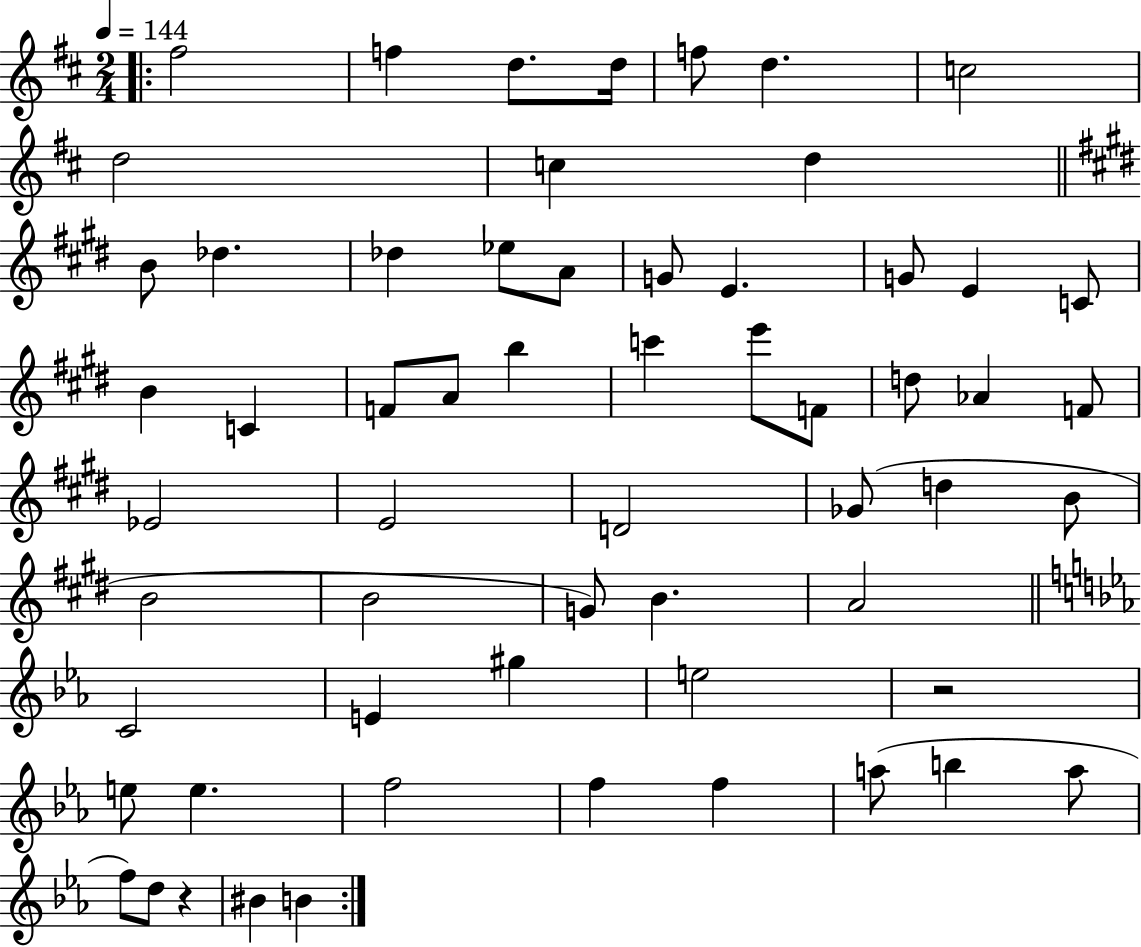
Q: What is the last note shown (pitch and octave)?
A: B4